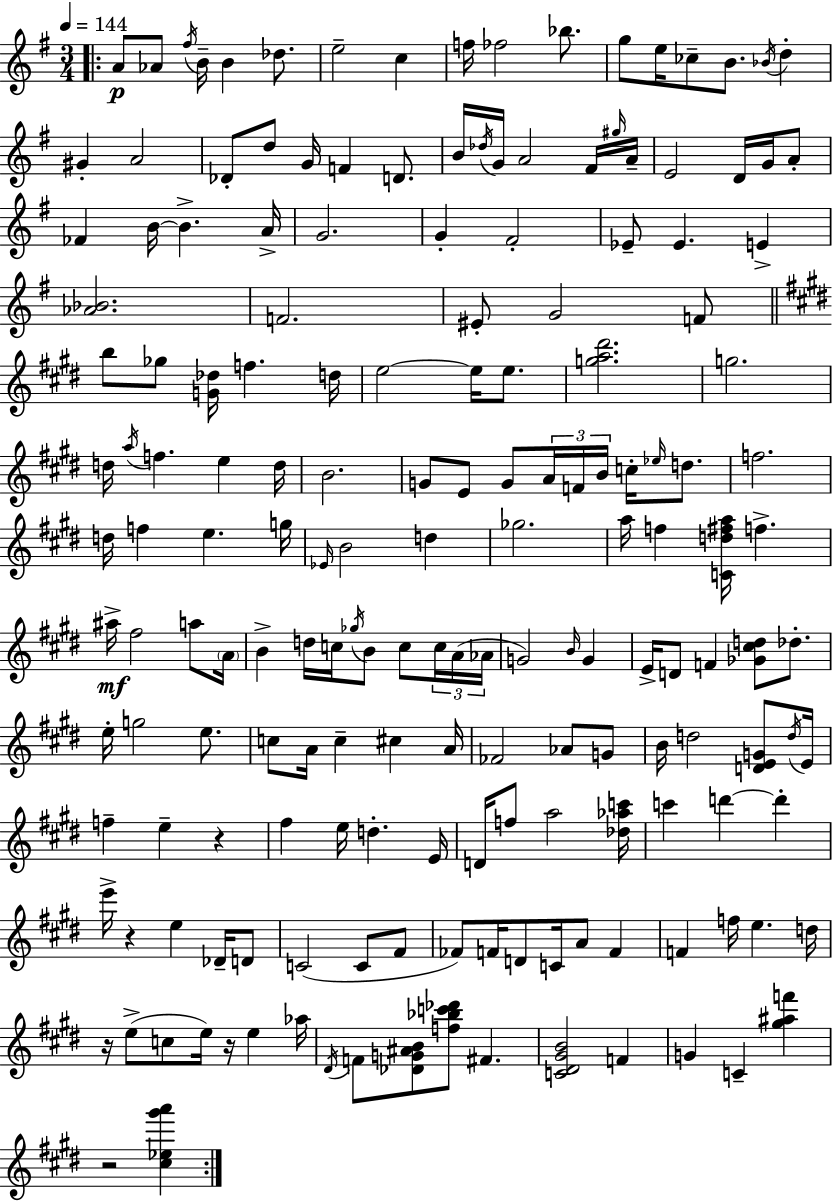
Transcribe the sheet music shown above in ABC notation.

X:1
T:
M:3/4
L:1/8
Q:1/4=144
K:Em
|: !p!A _A {/f/2} !tenuto!B/2 B2 _d3/2 | !tenuto!e4 c2 | =f/2 _f4 _b3/2 | g e/2 !tenuto!_c B3/2 {/_B/2} .d2 |
.^G2 A4 | ._D =d G/2 =F2 =D3/2 | B/2 {/_d/2} G/2 A4 F/2 {^g/2} !tenuto!A/2 | E4 D/2 G/2 .A |
_F2 B/2- !accent!B3 !accent!A/2 | G6 | .G2 .F4 | !tenuto!_E _E3 !accent!=E2 |
[_A_B]6 | =F6 | .^E G4 =F ||
K:E
b _g [=G_d]/2 =f3 =d/2 | e4- e/2 e3/2 | [=gad']6 | =g6 |
=d/2 {/a/2} =f3 e2 =d/2 | B6 | =G E =G (3A/2 =F/2 B/2 .=c/2 {_e/2} =d3/2 | =f6 |
=d/2 =f2 e3 =g/2 | {_E/2} B4 =d2 | _g6 | a/2 =f2 [=C=d^fa]/2 !accent!=f3 |
!mf!!accent!^a/2 f4 =a =A/2 | !accent!B2 =d/2 =c/2 {/_g/2} B =c (3=c/2 (A/2 _A/2 | =G4) {B/2} =G2 | !accent!E/2 =D =F2 [_Gc=d] ._d3/2 |
.e/2 =g4 e3/2 | =c A/2 !tenuto!=c2 ^c2 A/2 | _F4 _A =G | B/2 =d4 [=DE=G] {/=d/2} E/2 |
!tenuto!=f2 !tenuto!e2 z2 | f2 e/2 .=d3 E/2 | =D/2 =f a4 [_d_a=c']/2 | =c'2 =d'2- .=d'2 |
!accent!e'/2 z2 e2 !tenuto!_D/2 =D | (=C4 =C F | _F) =F/2 =D =C/2 A =F2 | =F2 =f/2 e3 =d/2 |
z/2 (!accent!e =c e/2) z/2 e2 _a/2 | {/D/2} =F [_D=G^AB] [=f_b=c'_d'] ^F3 | [=CDGB]4 =F2 | =G2 !tenuto!=C2 [^g^a=f']2 |
z4 [c_eg'a']2 :|